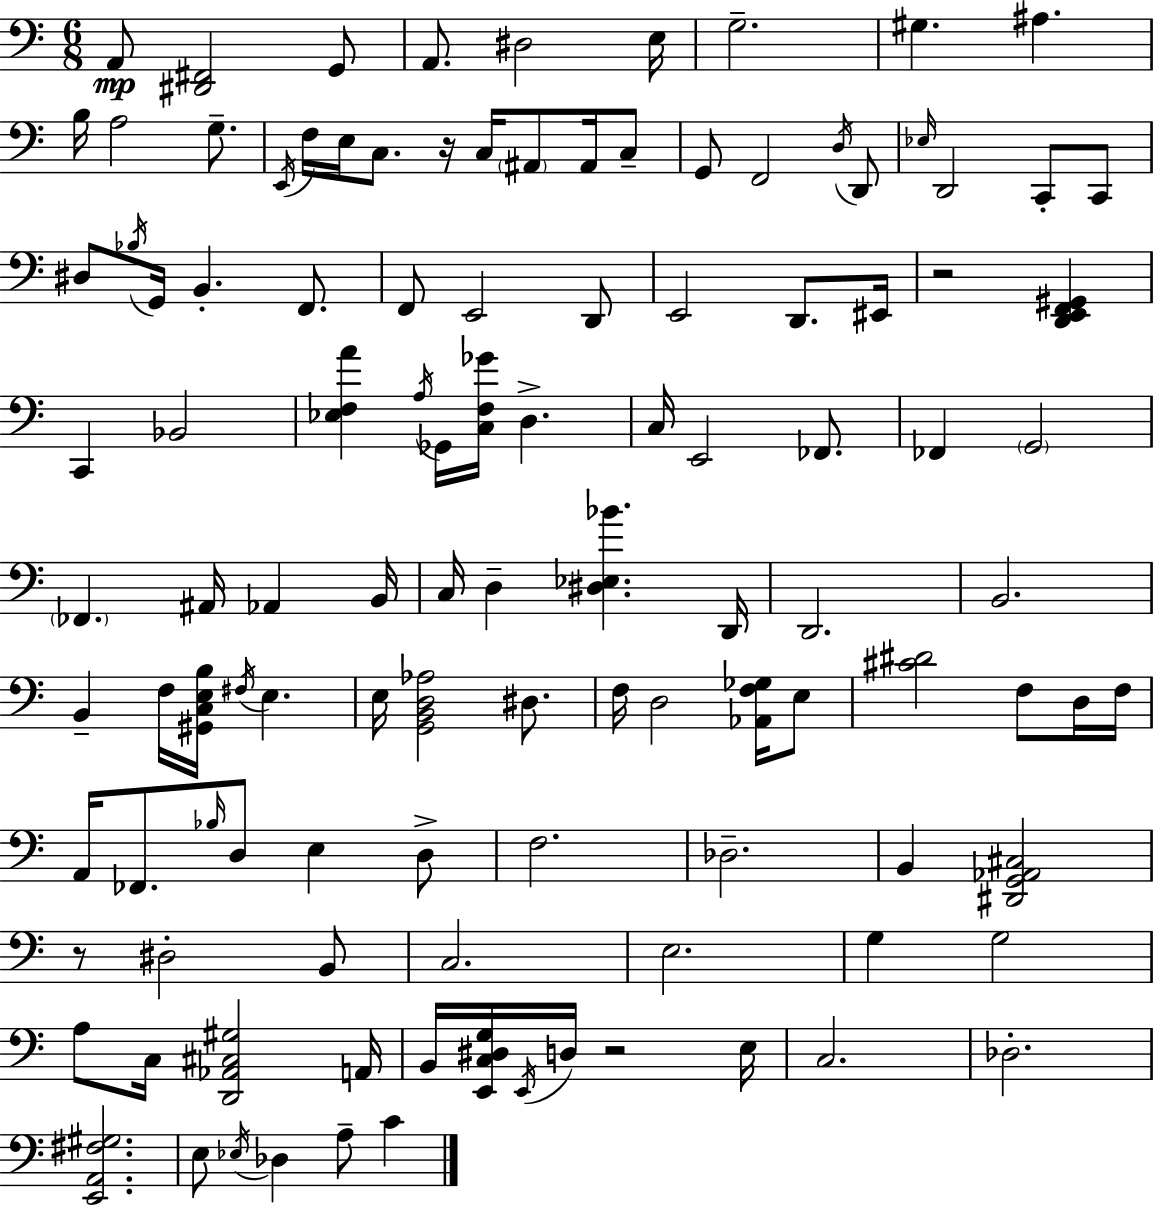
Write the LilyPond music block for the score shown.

{
  \clef bass
  \numericTimeSignature
  \time 6/8
  \key a \minor
  a,8\mp <dis, fis,>2 g,8 | a,8. dis2 e16 | g2.-- | gis4. ais4. | \break b16 a2 g8.-- | \acciaccatura { e,16 } f16 e16 c8. r16 c16 \parenthesize ais,8 ais,16 c8-- | g,8 f,2 \acciaccatura { d16 } d,8 | \grace { ees16 } d,2 c,8-. c,8 | \break dis8 \acciaccatura { bes16 } g,16 b,4.-. f,8. | f,8 e,2 d,8 | e,2 d,8. eis,16 | r2 <d, e, f, gis,>4 | \break c,4 bes,2 | <ees f a'>4 \acciaccatura { a16 } ges,16 <c f ges'>16 d4.-> | c16 e,2 fes,8. | fes,4 \parenthesize g,2 | \break \parenthesize fes,4. ais,16 aes,4 b,16 | c16 d4-- <dis ees bes'>4. d,16 | d,2. | b,2. | \break b,4-- f16 <gis, c e b>16 \acciaccatura { fis16 } e4. | e16 <g, b, d aes>2 dis8. | f16 d2 <aes, f ges>16 e8 | <cis' dis'>2 f8 d16 f16 | \break a,16 fes,8. \grace { bes16 } d8 e4 d8-> | f2. | des2.-- | b,4 <dis, g, aes, cis>2 | \break r8 dis2-. b,8 | c2. | e2. | g4 g2 | \break a8 c16 <d, aes, cis gis>2 a,16 | b,16 <e, c dis g>16 \acciaccatura { e,16 } d16 r2 e16 | c2. | des2.-. | \break <e, a, fis gis>2. | e8 \acciaccatura { ees16 } des4 a8-- c'4 | \bar "|."
}